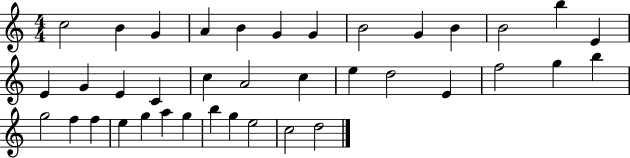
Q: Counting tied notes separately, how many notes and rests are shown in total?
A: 38